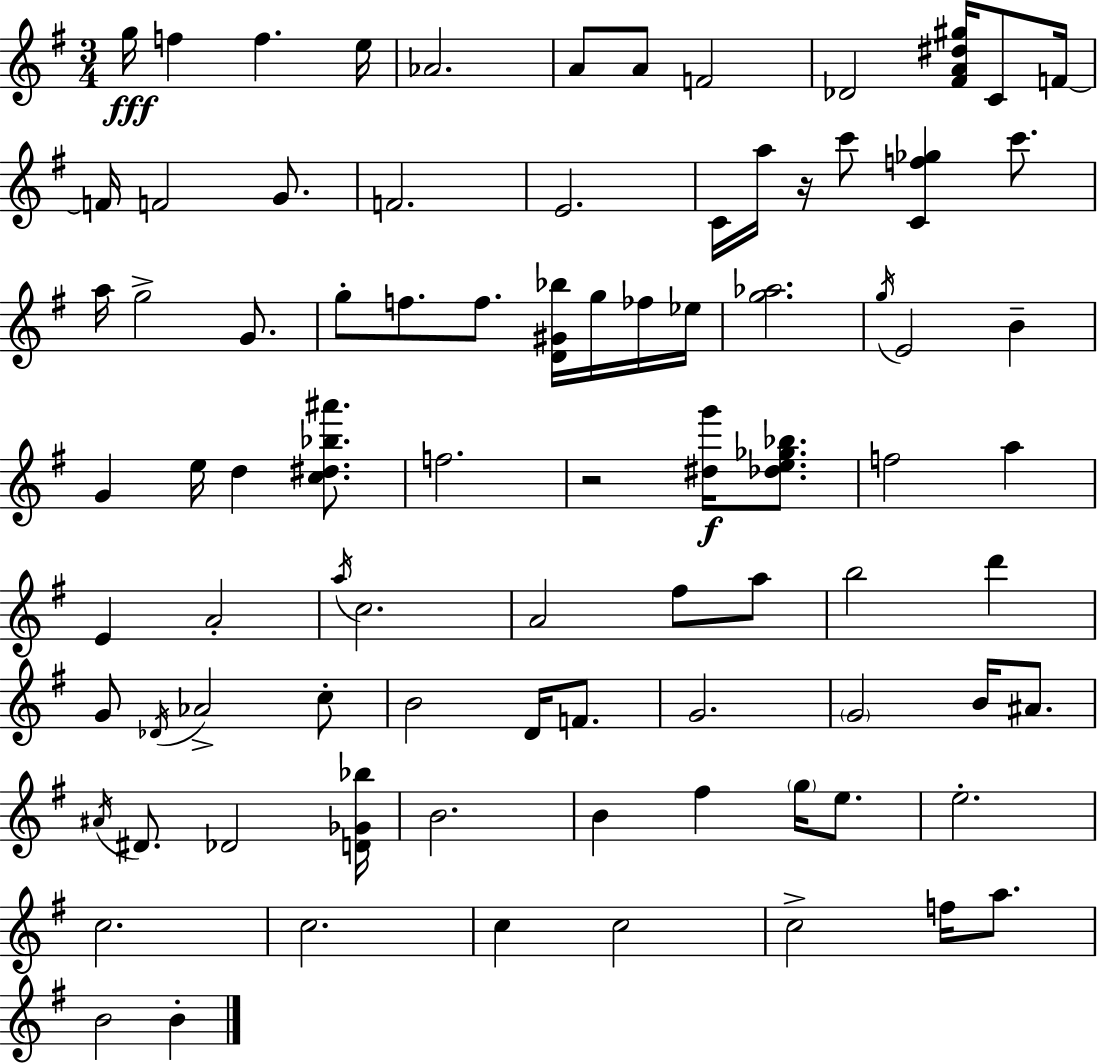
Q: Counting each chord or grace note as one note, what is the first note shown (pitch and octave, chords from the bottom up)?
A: G5